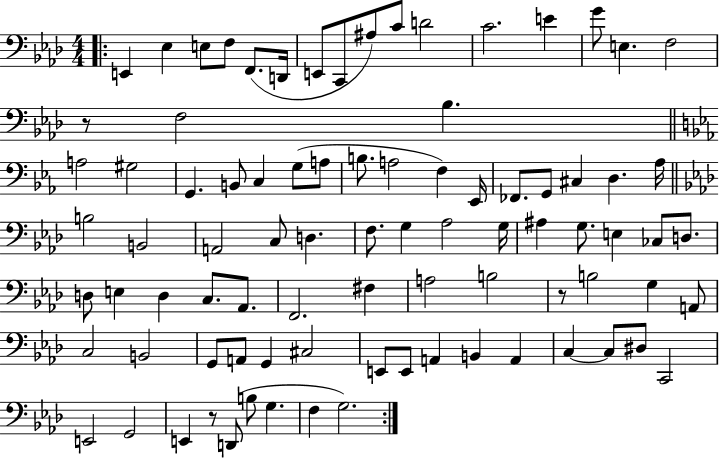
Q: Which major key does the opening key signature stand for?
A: Ab major